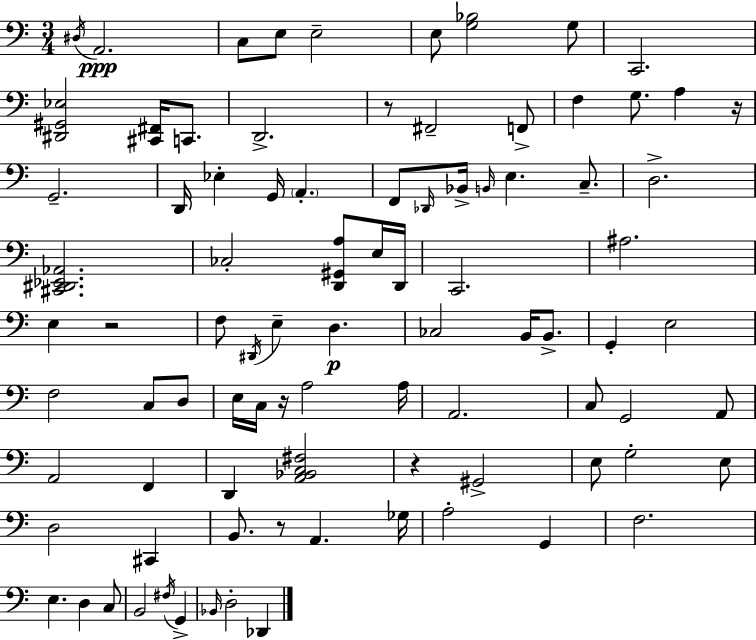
{
  \clef bass
  \numericTimeSignature
  \time 3/4
  \key c \major
  \acciaccatura { dis16 }\ppp a,2. | c8 e8 e2-- | e8 <g bes>2 g8 | c,2. | \break <dis, gis, ees>2 <cis, fis,>16 c,8. | d,2.-> | r8 fis,2-- f,8-> | f4 g8. a4 r16 | \break g,2.-- | d,16 ees4-. g,16 \parenthesize a,4.-. | f,8 \grace { des,16 } bes,16-> \grace { b,16 } e4. c8.-- | d2.-> | \break <cis, dis, ees, aes,>2. | ces2-. <d, gis, a>8 e16 d,16 | c,2. | ais2. | \break e4 r2 | f8 \acciaccatura { dis,16 } e4-- d4.\p | ces2 b,16 b,8.-> | g,4-. e2 | \break f2 c8 d8 | e16 c16 r16 a2 a16 | a,2. | c8 g,2 a,8 | \break a,2 f,4 | d,4 <a, bes, c fis>2 | r4 gis,2-> | e8 g2-. e8 | \break d2 cis,4 | b,8. r8 a,4. ges16 | a2-. g,4 | f2. | \break e4. d4 c8 | b,2 \acciaccatura { fis16 } g,4-> | \grace { bes,16 } d2-. des,4 | \bar "|."
}